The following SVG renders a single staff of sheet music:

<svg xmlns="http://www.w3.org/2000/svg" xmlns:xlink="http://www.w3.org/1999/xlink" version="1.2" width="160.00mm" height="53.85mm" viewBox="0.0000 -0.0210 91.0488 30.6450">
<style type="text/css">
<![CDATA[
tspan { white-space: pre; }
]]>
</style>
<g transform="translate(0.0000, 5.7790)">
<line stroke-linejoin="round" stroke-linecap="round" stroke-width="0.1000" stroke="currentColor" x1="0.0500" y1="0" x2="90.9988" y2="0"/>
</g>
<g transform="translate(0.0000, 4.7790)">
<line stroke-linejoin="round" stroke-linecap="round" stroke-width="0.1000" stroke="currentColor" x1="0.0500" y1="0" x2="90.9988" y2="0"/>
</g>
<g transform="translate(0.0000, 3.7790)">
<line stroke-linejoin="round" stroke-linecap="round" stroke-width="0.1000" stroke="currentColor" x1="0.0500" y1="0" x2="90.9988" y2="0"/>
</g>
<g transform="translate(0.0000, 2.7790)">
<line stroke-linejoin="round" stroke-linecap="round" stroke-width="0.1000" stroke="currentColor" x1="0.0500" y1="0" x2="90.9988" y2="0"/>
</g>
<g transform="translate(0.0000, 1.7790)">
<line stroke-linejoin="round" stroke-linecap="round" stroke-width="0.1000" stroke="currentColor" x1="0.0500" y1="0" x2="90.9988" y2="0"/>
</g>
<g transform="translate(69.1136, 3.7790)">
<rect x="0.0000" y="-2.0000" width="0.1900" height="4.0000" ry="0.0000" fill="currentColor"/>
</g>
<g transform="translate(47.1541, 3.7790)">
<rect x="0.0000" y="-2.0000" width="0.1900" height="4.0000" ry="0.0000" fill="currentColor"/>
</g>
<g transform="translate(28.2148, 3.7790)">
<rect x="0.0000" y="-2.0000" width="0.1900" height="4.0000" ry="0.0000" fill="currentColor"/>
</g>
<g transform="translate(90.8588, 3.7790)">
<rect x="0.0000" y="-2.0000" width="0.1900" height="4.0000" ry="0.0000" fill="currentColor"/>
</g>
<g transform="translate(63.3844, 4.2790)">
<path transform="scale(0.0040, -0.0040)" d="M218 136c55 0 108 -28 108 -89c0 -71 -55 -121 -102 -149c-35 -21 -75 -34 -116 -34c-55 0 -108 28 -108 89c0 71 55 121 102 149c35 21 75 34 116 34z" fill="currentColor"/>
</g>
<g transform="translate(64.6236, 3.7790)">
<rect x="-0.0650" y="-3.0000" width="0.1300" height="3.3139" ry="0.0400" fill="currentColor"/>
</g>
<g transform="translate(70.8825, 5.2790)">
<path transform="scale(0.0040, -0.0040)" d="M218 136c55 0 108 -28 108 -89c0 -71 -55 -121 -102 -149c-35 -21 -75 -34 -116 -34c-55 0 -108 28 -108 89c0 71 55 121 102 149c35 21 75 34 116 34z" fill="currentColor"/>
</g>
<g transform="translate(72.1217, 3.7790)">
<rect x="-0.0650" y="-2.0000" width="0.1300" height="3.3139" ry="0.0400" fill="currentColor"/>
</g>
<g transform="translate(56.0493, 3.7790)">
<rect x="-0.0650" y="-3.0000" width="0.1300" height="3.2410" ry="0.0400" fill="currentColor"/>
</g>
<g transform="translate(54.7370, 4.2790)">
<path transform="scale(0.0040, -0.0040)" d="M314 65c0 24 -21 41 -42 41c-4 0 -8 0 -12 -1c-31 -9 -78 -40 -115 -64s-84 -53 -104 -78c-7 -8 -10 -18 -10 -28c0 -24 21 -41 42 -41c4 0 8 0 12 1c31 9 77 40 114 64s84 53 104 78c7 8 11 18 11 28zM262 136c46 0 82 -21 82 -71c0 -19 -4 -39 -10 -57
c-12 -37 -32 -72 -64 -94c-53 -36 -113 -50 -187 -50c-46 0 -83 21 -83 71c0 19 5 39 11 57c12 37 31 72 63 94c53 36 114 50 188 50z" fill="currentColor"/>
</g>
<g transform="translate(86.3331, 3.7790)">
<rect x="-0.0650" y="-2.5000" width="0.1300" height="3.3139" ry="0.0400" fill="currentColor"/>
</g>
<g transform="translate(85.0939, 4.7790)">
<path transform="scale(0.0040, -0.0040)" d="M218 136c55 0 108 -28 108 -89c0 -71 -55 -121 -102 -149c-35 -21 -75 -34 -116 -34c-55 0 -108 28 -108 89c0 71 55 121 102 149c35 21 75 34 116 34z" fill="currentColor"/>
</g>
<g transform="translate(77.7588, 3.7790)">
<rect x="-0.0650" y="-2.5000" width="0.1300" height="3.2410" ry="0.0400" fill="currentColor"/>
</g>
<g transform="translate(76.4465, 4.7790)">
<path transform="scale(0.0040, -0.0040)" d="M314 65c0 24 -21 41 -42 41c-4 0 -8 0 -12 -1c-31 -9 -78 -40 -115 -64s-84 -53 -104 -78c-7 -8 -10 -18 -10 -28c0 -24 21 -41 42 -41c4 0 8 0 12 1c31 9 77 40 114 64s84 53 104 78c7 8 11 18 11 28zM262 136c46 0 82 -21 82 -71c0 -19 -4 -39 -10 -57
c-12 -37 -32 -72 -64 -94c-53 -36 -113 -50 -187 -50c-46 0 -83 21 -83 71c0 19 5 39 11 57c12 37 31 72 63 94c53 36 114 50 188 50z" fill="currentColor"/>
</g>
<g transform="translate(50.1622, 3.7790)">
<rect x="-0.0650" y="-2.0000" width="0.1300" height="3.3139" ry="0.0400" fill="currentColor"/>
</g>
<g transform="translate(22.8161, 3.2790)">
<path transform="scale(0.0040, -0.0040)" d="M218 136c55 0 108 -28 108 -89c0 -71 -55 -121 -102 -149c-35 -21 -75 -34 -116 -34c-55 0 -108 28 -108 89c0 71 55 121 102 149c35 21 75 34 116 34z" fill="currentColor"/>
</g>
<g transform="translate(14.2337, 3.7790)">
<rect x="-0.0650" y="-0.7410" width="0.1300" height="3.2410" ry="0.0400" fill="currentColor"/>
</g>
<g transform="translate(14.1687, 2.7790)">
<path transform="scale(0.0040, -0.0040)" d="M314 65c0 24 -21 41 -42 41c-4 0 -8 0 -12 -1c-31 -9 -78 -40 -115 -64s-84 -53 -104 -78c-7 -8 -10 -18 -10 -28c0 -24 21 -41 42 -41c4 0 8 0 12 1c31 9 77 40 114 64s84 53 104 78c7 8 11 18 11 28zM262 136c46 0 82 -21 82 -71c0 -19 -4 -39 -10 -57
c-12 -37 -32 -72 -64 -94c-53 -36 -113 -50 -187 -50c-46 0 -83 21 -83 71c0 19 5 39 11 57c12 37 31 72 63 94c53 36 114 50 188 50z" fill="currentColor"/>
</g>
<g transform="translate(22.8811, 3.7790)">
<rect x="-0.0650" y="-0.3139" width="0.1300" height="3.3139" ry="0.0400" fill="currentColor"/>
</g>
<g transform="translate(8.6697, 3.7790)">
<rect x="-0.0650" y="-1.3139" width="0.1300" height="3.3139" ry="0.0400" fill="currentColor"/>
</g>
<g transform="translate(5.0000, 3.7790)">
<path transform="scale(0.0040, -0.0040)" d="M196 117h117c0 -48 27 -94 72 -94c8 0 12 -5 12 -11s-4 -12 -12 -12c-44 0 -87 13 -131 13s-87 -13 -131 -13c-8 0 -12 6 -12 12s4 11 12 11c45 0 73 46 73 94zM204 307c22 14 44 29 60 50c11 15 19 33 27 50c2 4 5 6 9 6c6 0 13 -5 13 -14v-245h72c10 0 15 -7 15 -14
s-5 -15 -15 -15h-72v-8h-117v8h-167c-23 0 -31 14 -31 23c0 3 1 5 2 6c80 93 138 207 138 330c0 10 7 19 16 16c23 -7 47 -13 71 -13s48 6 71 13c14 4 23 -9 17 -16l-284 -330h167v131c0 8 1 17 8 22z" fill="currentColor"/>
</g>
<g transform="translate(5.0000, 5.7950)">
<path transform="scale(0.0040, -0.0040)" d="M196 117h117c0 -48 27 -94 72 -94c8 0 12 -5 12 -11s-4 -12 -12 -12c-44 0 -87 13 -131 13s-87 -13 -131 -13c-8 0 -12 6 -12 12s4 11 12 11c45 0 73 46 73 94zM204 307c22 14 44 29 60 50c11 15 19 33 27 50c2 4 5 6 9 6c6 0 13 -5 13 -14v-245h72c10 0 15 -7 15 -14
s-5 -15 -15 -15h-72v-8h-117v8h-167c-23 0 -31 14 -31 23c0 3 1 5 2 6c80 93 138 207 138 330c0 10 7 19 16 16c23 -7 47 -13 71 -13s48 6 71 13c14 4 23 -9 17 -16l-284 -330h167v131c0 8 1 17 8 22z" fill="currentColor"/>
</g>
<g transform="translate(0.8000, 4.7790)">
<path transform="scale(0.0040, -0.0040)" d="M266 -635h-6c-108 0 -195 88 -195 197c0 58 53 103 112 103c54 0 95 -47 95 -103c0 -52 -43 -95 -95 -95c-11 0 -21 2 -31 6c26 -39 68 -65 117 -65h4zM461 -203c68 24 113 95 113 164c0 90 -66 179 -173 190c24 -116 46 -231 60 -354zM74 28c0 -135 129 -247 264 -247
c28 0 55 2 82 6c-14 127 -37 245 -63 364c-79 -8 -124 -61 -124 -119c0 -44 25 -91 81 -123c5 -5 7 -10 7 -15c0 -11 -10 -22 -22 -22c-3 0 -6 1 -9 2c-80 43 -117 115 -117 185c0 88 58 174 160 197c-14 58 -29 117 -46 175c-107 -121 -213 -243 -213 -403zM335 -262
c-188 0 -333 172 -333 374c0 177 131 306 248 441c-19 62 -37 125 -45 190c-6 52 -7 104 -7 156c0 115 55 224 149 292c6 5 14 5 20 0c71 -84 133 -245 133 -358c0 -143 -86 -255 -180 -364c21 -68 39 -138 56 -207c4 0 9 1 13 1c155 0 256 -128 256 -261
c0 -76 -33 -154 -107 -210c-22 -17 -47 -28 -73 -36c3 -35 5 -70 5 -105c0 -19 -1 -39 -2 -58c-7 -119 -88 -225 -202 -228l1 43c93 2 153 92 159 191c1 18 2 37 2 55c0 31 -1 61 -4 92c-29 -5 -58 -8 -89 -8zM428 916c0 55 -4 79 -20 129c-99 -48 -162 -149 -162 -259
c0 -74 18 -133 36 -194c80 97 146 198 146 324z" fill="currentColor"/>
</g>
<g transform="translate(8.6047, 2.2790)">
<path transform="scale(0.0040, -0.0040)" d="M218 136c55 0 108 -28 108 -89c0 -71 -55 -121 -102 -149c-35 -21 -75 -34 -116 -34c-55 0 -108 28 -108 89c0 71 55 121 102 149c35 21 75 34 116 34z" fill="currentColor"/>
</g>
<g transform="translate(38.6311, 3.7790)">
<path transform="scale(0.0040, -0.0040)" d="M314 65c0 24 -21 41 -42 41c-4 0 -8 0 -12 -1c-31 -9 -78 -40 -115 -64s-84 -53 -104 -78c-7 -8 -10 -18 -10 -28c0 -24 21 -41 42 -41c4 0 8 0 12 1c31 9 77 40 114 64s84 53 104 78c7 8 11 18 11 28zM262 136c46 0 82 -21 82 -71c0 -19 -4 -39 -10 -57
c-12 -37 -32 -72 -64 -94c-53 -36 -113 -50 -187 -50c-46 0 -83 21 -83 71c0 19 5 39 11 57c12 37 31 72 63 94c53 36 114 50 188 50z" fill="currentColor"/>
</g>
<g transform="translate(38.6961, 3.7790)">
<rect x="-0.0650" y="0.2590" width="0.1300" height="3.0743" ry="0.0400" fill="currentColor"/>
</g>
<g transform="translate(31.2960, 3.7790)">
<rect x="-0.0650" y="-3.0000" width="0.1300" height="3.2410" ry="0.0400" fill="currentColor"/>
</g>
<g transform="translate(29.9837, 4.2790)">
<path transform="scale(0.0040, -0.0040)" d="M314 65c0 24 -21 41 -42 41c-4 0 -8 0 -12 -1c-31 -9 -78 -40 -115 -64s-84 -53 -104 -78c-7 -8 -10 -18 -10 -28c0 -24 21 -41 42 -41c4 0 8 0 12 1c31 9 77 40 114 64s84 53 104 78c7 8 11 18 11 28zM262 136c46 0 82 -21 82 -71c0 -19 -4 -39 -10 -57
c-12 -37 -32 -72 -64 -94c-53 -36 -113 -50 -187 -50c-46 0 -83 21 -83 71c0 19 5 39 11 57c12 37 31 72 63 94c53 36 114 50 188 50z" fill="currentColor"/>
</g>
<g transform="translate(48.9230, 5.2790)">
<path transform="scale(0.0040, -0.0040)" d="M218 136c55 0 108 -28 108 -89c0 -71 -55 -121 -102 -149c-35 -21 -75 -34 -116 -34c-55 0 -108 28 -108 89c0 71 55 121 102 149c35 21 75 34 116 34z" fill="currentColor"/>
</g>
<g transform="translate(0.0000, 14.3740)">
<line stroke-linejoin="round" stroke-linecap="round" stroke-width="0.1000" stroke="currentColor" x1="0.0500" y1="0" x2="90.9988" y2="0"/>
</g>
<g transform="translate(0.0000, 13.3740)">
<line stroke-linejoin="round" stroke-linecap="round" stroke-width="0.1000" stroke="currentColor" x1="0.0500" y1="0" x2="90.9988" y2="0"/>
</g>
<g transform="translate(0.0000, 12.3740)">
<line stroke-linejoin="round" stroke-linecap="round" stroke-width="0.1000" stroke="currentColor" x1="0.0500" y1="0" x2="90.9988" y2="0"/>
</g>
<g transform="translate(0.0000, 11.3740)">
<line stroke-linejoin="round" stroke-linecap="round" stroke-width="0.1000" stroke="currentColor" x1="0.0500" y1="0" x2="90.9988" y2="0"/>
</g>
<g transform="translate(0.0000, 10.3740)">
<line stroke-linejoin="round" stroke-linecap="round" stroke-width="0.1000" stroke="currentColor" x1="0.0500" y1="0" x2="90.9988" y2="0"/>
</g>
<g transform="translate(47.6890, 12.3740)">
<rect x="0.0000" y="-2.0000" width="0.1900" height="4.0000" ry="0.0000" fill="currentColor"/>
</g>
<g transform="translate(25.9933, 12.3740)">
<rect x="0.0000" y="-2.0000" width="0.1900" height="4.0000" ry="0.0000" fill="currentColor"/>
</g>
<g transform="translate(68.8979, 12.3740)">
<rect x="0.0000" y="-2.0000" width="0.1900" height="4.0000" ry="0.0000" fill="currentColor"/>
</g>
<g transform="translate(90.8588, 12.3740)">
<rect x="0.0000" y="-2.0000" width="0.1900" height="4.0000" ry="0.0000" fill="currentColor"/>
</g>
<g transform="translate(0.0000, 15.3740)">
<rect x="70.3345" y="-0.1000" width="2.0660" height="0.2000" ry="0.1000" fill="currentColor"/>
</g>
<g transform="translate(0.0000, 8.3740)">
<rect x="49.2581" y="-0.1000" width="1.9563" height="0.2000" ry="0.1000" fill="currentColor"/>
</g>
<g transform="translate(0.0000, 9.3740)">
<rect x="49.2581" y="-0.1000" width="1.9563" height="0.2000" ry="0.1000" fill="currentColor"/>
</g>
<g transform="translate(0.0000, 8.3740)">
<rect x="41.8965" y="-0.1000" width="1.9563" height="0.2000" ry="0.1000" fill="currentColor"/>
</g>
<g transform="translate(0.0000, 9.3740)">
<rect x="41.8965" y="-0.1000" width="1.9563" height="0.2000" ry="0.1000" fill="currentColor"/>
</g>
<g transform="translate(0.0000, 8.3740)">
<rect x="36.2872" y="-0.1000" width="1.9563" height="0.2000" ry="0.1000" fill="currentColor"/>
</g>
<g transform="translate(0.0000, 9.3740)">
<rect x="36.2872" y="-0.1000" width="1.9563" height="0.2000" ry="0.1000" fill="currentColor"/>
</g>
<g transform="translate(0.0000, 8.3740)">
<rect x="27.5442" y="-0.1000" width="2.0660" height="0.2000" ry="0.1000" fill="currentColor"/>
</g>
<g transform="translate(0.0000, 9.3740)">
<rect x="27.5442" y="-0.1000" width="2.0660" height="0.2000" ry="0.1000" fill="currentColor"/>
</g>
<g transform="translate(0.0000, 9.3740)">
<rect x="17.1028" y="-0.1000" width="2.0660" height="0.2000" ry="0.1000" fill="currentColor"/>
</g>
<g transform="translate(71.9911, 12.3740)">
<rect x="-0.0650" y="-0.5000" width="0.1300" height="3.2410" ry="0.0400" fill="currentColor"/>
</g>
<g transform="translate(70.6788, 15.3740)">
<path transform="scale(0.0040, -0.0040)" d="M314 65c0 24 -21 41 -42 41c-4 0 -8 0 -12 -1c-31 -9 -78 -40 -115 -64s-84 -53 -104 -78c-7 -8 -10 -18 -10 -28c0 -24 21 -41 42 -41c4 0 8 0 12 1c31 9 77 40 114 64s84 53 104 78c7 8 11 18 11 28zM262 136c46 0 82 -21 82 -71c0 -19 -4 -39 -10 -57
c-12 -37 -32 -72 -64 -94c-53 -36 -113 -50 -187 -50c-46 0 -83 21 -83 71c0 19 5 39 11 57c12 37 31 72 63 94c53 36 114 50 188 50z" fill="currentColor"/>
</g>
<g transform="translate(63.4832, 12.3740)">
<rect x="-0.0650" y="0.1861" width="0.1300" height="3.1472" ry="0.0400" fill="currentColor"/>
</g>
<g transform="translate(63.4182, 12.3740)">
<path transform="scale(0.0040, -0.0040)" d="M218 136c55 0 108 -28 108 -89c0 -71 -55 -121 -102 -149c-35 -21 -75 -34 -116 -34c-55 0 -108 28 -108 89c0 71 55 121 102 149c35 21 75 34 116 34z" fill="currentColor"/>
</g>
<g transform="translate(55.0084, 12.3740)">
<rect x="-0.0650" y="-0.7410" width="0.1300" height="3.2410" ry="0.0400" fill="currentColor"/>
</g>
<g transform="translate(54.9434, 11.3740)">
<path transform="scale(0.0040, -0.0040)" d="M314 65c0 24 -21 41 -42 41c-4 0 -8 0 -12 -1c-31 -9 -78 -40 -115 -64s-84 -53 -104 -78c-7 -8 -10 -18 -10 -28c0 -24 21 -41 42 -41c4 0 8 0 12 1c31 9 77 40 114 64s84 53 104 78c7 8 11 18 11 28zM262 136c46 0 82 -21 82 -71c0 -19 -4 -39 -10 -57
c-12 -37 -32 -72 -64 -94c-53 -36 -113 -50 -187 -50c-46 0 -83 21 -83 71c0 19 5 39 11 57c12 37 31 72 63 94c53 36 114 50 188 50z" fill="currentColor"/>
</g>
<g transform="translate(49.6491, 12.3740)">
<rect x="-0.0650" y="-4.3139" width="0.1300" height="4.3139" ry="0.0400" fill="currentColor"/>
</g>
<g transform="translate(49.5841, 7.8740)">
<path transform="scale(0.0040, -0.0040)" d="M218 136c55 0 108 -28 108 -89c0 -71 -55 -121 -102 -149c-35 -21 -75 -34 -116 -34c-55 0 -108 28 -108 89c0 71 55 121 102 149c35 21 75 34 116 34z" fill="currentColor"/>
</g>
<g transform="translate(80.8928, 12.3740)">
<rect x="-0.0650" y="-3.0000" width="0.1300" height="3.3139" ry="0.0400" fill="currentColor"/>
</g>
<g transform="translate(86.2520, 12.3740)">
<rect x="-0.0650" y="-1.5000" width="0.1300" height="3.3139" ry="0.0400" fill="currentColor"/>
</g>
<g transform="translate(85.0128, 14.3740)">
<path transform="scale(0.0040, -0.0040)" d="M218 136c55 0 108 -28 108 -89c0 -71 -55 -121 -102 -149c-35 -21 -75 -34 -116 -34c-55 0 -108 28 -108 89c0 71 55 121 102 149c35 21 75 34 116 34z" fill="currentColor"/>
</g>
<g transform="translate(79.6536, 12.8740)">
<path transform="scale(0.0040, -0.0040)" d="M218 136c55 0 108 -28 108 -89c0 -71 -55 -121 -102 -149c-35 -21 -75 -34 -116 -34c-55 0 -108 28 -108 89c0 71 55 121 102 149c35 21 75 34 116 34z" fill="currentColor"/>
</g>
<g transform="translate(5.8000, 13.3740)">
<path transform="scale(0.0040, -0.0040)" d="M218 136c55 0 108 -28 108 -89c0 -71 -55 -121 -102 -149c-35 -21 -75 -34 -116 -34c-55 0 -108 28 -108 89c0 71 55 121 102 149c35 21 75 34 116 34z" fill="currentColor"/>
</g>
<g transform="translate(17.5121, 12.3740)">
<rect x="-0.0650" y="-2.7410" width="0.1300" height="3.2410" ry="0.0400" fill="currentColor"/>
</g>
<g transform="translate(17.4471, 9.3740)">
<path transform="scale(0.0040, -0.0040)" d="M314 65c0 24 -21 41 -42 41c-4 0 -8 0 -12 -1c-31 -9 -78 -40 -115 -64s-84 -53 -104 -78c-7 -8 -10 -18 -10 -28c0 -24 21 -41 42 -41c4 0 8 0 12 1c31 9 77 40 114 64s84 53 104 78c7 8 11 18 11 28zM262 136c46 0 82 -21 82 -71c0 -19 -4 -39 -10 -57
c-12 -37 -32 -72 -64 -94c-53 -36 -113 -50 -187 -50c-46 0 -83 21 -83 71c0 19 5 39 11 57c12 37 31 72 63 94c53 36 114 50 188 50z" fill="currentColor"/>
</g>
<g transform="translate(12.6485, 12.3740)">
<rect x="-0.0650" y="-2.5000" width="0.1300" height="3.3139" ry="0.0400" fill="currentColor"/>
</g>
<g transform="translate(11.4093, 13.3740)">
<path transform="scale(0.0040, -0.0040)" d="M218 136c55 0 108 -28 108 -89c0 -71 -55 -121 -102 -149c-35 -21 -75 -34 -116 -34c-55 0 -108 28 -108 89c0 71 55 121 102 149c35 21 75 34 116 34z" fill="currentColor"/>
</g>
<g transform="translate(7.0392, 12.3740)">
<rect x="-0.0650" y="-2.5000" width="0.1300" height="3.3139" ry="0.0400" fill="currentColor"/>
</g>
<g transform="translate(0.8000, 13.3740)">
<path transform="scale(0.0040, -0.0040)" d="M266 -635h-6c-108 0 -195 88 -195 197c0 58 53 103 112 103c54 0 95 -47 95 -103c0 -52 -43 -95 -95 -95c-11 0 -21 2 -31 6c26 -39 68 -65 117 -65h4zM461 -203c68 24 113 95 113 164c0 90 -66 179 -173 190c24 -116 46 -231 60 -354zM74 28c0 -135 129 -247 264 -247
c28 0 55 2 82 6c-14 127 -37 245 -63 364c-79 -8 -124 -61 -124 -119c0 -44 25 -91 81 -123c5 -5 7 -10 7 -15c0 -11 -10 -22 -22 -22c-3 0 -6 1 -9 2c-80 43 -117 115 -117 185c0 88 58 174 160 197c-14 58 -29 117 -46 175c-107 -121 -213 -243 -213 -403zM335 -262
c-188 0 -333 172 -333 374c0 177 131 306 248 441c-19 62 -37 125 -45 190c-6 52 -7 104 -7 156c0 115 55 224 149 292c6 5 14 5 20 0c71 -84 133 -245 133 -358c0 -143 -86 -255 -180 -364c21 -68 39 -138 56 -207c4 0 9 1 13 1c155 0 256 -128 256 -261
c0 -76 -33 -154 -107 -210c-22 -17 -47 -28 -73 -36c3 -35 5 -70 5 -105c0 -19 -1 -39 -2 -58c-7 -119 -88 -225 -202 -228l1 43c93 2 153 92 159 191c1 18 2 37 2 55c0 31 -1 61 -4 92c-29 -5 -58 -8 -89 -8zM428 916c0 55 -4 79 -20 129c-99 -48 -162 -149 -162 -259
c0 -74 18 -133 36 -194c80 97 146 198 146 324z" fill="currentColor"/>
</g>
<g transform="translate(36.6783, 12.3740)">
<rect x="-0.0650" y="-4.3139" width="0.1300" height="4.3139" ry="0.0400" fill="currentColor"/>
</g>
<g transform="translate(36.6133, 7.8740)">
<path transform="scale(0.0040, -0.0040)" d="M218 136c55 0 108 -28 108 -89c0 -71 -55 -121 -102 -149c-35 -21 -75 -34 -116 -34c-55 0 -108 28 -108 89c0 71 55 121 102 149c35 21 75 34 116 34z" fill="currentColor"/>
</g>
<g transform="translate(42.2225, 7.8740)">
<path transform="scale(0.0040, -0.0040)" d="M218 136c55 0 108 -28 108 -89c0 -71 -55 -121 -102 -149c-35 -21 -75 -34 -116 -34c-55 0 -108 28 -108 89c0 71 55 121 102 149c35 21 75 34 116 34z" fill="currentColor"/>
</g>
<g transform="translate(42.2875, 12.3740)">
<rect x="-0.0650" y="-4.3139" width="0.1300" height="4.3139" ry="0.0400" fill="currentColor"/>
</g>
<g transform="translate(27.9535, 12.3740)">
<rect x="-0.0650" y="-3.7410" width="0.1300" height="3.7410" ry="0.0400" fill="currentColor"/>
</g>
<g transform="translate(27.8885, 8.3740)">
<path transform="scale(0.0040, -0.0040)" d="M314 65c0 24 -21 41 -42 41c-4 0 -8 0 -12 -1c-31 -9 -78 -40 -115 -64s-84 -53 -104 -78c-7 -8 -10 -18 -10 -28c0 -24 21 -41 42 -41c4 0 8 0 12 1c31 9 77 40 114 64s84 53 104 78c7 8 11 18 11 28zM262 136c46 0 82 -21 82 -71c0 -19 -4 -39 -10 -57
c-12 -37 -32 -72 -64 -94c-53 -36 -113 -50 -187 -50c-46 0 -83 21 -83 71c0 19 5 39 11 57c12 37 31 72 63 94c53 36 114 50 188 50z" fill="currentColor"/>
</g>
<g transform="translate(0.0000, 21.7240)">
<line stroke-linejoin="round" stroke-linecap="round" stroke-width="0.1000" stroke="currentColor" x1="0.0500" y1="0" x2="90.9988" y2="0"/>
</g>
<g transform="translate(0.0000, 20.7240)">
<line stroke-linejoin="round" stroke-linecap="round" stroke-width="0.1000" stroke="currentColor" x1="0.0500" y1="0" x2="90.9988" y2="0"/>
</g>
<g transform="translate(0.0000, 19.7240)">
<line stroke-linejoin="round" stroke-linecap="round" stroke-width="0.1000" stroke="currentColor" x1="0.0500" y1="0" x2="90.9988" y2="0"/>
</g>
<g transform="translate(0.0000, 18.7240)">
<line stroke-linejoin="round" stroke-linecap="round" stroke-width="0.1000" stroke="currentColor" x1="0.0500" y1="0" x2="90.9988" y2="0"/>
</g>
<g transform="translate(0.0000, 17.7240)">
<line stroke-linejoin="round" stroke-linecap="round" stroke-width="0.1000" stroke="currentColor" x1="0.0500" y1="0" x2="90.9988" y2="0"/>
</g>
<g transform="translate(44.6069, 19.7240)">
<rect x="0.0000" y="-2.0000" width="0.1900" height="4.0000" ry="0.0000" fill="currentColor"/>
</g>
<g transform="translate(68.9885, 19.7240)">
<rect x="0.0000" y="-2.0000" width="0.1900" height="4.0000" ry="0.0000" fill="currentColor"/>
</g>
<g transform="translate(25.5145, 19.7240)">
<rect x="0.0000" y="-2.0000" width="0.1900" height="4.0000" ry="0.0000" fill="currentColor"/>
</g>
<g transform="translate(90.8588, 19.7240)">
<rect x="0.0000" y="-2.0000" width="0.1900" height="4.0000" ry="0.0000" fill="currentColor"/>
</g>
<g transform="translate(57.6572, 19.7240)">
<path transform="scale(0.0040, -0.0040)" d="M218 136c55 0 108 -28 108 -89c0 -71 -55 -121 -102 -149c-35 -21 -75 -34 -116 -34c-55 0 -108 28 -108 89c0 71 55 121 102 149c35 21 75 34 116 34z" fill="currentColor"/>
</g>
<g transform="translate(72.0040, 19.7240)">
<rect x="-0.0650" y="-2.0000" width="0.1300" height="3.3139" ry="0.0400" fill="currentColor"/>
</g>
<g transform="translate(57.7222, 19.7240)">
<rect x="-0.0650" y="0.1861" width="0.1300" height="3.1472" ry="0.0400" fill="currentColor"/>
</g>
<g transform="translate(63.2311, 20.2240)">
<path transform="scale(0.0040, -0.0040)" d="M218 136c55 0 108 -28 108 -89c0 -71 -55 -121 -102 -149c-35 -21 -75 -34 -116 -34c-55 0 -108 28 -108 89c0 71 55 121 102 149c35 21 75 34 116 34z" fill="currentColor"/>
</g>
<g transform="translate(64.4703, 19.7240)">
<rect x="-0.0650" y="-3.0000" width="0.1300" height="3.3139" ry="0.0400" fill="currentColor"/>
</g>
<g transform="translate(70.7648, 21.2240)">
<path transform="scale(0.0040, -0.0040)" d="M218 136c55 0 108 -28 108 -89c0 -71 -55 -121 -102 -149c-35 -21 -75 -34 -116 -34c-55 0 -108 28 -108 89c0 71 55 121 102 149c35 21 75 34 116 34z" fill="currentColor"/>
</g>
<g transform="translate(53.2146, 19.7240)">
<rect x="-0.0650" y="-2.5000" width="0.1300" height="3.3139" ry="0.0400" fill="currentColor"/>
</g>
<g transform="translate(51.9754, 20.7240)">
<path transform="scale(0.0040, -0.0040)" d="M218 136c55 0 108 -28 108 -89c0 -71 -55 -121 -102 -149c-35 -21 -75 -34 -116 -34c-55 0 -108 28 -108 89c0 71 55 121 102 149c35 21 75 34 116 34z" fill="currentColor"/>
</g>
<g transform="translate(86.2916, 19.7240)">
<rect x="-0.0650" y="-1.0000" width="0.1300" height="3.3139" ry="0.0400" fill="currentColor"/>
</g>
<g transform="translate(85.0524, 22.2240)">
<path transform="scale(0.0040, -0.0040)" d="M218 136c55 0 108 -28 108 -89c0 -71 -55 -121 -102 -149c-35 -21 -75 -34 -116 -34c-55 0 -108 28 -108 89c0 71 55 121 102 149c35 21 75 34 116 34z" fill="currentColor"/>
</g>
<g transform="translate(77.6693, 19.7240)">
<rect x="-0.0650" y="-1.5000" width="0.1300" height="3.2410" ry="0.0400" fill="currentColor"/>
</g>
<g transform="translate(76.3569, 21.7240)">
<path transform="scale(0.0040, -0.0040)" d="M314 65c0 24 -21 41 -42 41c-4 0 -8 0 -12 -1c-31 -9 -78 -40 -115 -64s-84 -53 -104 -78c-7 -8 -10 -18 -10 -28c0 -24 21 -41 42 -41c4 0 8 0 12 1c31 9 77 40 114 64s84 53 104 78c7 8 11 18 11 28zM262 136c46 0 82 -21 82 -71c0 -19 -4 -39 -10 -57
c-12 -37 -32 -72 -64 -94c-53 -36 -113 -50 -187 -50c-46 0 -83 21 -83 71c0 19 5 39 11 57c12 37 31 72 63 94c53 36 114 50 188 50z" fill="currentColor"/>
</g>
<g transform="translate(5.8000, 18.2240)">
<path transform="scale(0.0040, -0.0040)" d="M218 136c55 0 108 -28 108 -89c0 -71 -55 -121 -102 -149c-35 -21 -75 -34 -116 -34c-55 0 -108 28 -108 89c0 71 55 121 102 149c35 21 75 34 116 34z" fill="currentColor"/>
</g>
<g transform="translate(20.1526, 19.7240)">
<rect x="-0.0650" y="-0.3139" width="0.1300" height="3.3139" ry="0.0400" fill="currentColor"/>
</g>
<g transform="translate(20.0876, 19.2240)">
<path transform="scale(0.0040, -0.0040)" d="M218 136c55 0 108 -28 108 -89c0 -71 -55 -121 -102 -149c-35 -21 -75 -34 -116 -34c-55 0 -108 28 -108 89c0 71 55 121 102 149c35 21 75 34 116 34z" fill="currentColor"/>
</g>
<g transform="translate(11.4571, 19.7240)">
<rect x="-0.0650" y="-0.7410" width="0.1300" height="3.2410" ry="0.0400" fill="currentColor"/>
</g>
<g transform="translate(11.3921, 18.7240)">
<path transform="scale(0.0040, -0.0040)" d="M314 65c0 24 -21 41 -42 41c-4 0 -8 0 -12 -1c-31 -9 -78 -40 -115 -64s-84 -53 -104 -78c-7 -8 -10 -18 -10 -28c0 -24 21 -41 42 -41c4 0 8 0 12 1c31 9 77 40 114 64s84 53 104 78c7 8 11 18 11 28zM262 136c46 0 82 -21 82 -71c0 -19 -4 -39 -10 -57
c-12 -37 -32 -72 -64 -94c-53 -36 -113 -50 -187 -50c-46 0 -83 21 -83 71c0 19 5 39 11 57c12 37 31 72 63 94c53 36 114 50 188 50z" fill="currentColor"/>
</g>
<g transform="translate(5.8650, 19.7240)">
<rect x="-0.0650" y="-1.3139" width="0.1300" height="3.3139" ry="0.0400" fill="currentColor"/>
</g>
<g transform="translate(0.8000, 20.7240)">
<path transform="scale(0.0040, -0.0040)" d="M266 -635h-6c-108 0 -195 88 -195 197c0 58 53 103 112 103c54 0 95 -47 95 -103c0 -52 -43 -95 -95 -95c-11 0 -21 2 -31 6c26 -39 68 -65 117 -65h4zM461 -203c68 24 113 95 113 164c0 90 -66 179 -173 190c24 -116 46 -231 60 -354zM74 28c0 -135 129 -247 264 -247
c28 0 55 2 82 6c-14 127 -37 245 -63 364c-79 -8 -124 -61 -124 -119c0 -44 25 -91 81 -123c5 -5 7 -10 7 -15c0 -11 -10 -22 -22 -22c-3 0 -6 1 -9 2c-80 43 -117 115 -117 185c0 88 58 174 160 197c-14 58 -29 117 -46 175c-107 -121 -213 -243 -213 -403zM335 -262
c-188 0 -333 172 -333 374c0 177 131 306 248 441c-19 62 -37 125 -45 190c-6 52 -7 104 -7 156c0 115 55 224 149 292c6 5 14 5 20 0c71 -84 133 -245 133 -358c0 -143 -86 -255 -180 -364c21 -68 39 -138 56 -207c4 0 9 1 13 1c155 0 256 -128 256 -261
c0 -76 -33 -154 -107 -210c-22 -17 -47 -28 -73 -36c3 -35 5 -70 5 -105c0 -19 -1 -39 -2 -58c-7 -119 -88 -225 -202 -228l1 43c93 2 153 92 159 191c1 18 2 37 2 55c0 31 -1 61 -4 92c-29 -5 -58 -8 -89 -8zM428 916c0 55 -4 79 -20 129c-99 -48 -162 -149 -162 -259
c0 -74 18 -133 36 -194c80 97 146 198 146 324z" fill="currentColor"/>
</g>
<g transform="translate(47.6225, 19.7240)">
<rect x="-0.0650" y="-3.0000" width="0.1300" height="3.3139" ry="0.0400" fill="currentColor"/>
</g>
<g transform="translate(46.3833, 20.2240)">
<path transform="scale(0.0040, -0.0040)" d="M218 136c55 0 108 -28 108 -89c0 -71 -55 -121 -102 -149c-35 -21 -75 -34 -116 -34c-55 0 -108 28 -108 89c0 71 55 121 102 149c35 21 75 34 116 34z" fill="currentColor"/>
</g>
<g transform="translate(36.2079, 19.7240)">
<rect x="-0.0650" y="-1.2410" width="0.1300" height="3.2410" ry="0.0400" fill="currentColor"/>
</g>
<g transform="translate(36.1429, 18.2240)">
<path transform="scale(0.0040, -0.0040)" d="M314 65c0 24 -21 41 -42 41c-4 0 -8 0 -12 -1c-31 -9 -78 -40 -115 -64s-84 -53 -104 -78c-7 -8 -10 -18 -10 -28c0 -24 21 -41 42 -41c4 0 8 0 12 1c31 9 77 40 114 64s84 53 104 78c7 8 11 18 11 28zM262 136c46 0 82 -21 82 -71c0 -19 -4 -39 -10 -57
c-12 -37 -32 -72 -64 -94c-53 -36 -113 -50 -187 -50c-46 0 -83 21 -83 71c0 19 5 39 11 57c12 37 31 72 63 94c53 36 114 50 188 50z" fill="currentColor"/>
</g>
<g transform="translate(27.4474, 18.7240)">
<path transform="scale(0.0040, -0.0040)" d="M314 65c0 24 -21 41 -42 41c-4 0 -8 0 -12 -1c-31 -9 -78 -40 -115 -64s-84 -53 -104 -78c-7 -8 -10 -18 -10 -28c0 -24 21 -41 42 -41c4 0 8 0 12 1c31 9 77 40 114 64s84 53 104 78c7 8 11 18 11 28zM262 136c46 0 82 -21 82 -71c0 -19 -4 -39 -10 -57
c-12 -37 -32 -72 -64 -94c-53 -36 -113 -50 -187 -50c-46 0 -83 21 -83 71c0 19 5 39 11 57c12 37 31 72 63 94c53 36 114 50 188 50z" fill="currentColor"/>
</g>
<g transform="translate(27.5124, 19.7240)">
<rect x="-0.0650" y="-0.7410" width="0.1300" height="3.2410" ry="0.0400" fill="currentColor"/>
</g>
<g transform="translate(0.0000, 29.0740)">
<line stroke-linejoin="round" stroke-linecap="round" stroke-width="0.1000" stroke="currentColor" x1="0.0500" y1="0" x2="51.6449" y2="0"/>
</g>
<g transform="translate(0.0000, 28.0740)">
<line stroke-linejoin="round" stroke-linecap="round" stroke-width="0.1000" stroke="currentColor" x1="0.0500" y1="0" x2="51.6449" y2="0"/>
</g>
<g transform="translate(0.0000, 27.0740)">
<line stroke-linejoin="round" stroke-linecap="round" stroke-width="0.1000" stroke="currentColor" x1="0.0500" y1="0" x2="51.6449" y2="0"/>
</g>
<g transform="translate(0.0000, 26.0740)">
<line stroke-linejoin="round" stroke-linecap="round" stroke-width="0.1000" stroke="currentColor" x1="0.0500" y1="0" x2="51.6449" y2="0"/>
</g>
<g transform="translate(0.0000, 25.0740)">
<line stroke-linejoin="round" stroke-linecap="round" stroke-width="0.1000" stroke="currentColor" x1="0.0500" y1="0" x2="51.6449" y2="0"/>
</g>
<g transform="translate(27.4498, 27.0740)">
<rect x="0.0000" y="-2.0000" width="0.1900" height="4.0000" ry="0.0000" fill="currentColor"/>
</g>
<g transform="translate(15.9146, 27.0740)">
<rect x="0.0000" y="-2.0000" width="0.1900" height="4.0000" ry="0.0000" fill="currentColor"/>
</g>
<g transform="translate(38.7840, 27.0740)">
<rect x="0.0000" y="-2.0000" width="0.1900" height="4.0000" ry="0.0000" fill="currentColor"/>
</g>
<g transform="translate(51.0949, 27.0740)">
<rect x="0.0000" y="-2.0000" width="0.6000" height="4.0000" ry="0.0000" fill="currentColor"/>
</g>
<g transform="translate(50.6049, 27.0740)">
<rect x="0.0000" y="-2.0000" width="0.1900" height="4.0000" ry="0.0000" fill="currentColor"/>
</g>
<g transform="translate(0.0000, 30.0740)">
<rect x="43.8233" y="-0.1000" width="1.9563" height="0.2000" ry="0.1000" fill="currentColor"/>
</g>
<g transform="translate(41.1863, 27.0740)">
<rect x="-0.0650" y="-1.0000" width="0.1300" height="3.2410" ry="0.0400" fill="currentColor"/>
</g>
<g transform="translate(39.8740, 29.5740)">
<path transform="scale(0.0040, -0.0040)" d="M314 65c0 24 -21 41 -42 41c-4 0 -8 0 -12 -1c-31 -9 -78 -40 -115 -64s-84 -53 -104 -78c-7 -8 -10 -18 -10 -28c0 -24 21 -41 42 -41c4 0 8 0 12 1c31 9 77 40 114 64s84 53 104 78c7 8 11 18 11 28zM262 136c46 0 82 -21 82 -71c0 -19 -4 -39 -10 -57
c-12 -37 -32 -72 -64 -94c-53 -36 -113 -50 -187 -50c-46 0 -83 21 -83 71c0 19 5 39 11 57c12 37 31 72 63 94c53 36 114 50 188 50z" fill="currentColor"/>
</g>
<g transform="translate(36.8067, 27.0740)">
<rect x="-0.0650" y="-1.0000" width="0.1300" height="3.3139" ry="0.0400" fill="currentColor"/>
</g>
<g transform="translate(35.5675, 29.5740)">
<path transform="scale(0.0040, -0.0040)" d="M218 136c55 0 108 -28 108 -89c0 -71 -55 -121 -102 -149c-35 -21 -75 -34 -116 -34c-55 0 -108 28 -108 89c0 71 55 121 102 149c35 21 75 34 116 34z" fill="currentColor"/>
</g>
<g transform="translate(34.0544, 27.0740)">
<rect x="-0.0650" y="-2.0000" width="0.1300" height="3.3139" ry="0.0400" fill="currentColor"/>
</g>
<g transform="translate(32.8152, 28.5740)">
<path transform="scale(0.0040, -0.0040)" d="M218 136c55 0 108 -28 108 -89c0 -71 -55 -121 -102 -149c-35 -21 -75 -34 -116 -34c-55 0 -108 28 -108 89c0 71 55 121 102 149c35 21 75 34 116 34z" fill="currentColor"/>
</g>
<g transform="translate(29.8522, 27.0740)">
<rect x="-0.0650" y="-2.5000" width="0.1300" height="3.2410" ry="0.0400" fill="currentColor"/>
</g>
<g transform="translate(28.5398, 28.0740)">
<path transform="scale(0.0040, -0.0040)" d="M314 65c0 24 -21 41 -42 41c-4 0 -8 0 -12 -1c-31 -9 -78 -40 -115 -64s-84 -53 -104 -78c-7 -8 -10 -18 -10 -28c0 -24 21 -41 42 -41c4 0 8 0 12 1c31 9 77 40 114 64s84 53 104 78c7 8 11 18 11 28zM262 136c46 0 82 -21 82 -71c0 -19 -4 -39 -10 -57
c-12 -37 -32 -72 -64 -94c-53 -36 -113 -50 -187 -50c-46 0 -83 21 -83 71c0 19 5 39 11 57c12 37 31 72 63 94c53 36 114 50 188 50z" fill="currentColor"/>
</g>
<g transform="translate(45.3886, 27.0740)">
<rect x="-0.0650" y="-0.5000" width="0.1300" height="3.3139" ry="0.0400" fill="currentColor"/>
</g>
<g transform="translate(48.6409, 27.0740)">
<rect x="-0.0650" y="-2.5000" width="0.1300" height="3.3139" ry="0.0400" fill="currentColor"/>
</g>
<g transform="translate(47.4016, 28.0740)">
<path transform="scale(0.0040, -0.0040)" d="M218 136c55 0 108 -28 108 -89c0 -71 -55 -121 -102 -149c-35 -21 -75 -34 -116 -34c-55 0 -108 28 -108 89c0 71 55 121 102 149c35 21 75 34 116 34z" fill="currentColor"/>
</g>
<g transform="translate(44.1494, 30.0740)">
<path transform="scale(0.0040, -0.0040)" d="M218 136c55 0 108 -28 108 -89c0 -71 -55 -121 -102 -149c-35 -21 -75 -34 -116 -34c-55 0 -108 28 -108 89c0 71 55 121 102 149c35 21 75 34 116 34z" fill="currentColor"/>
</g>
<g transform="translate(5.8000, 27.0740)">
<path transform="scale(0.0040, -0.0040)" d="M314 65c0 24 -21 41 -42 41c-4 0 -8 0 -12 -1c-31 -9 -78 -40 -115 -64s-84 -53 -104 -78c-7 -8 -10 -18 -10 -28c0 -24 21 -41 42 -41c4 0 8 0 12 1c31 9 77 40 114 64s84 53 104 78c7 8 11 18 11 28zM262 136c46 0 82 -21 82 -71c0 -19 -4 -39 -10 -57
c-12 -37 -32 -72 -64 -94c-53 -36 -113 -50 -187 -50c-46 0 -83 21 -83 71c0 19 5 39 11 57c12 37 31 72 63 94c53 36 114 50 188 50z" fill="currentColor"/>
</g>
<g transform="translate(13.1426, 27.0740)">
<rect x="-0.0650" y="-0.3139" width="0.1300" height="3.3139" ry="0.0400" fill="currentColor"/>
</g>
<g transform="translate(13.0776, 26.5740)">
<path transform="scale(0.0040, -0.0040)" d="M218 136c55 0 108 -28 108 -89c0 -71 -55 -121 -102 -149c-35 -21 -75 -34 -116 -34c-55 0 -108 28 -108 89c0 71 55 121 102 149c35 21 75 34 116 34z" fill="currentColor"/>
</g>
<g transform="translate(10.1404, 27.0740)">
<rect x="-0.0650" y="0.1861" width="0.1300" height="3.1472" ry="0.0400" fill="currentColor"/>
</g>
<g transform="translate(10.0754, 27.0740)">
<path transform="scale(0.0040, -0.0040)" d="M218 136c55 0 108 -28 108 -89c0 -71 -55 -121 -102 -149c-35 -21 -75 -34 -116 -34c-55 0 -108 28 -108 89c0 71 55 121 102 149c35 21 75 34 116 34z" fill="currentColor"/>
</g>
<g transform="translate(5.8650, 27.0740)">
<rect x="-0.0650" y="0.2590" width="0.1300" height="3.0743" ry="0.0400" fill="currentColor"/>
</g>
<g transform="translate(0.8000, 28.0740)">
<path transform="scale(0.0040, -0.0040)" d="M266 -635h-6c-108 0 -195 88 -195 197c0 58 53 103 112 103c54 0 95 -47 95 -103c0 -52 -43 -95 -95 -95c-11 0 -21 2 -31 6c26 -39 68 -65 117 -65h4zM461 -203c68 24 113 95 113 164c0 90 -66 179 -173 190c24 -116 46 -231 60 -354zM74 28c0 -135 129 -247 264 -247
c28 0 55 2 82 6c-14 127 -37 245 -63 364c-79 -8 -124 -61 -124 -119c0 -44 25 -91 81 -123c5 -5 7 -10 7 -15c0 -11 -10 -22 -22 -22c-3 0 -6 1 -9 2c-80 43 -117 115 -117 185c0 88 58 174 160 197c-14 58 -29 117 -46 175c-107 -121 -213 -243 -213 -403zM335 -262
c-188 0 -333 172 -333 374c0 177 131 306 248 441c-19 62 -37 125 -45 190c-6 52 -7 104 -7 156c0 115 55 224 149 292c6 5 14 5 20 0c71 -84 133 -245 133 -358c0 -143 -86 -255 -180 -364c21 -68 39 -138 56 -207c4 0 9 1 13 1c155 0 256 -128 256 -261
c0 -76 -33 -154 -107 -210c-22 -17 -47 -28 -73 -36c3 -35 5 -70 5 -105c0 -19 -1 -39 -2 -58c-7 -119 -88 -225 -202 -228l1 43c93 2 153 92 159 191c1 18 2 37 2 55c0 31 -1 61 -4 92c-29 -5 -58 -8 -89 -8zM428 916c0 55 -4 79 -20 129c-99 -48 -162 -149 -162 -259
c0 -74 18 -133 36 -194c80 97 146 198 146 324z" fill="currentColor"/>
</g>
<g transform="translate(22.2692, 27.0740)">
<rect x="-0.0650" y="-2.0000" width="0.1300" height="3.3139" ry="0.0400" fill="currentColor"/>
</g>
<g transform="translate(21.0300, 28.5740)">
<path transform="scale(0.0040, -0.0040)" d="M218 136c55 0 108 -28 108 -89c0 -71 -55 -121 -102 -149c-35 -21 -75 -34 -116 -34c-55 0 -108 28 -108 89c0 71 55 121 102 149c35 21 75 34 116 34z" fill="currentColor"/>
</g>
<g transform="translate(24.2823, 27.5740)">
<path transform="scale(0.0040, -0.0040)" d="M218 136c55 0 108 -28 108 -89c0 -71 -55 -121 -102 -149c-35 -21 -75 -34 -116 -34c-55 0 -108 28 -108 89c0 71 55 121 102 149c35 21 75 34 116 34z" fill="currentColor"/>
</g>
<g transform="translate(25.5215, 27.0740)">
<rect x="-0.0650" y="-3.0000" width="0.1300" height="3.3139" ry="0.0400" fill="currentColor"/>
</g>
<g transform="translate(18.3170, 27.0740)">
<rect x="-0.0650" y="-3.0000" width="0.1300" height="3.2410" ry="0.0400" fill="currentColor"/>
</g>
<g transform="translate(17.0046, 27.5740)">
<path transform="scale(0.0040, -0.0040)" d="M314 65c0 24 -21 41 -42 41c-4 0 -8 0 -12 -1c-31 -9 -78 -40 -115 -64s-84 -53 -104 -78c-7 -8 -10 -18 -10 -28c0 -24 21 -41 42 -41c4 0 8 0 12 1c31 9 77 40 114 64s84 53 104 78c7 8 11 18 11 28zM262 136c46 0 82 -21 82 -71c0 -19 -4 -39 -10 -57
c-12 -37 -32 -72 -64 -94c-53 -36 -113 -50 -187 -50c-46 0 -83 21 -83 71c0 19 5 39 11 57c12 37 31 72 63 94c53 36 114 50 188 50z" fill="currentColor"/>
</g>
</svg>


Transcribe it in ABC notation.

X:1
T:
M:4/4
L:1/8
K:C
e2 d4 c2 | A4 B4 | F2 A4 A2 | F2 G4 G2 |
G2 G2 a4 | c'4 d'2 d'2 | d'2 d4 B2 | C4 A2 E2 |
e2 d4 c2 | d4 e4 | A2 G2 B2 A2 | F2 E4 D2 |
B4 B2 c2 | A4 F2 A2 | G4 F2 D2 | D4 C2 G2 |]